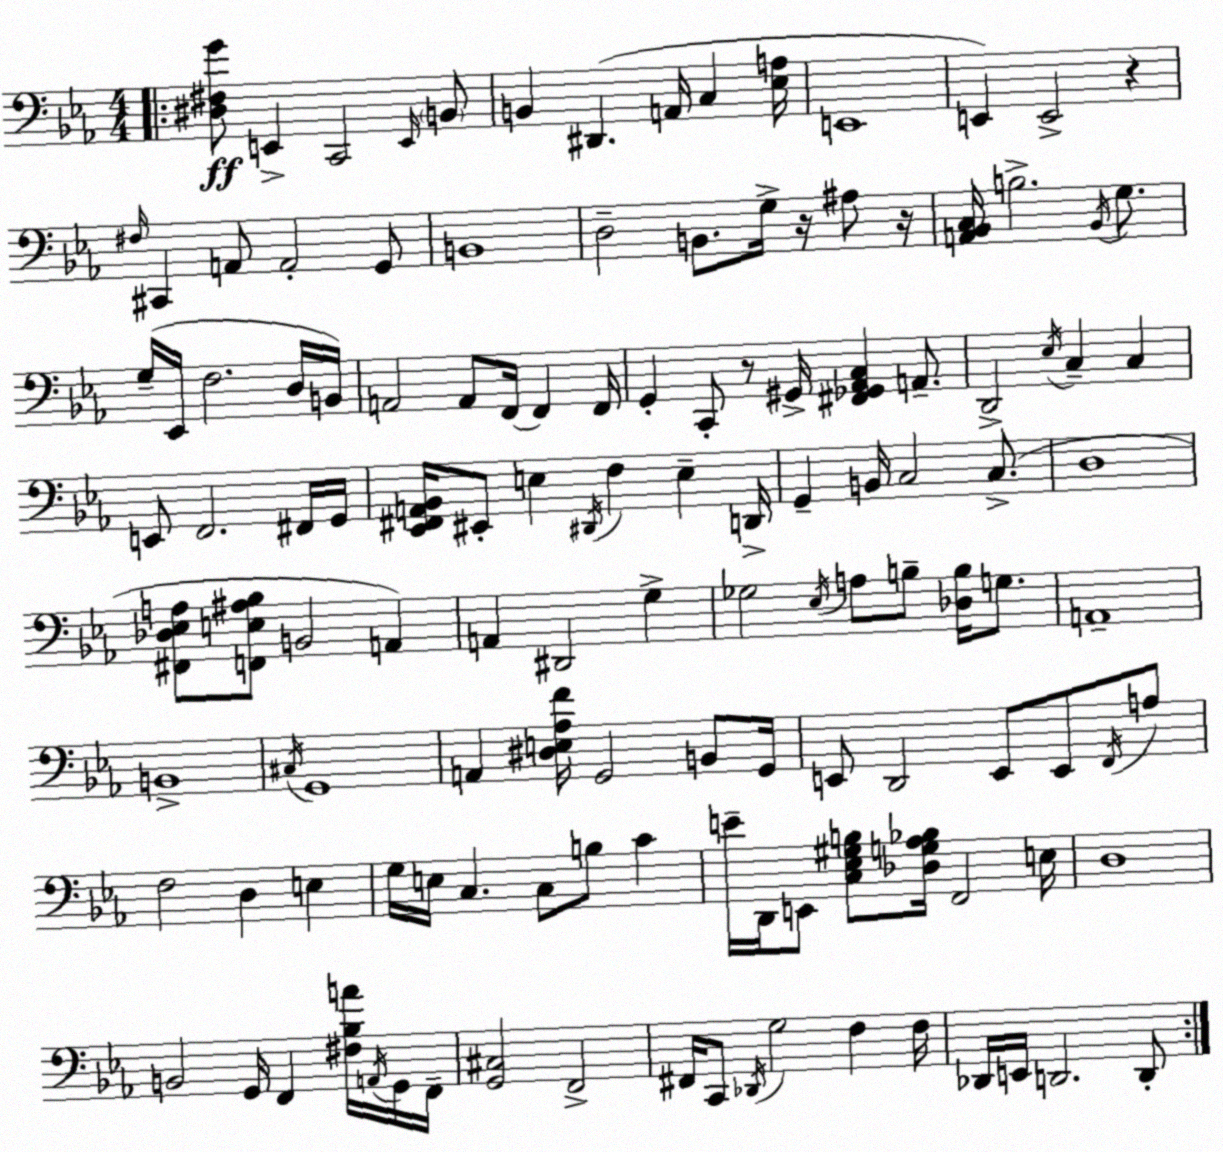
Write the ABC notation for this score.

X:1
T:
M:4/4
L:1/8
K:Cm clef=bass
|: !ff![^D,^F,G] !accent!=E,,2 C,,4 {=E,,/2} =B,, | =B,,2 (^D,,3 =A,,/2 C,2 [E,=A,]/2 | =E,,8 | =E,,2) !accent!=E,,4 z2 |
{^F,/2} ^C,,2 =A,, .=A,,4 G,, | =B,,8 | !tenuto!D,4 =B,,3/2 !accent!G,/2 z/2 ^A, z/2 | [=A,,B,,C,]/2 !accent!=B,6 {/_B,,/2} G,3/2 |
(!tenuto!G,/2 E,,/2 F,6 D,/2 =B,,/2) | =A,,4 =A,, F,,/2- F,,2 F,,/2 | .G,,2 .C,, z !accent!^G,,/2 [^F,,_G,,A,,C,]2 !tenuto!=A,,3/2 | !accent!D,,4 {/E,/2} !tenuto!C,2 C,2 |
=E,, F,,6 ^F,,/2 G,,/2 | [E,,^F,,=A,,B,,]/2 .^E,, =E,2 {/^D,,/2} =F,2 !tenuto!=E,2 !accent!=D,,/2 | !tenuto!G,,2 =B,,/2 C,4 (!accent!C,3/2 | D,8 |
[^F,,_D,E,=A,] [=F,,=E,^A,B,] =B,,4 =A,,2) | =A,,2 ^D,,4 !accent!G,2 | _G,4 {/E,/2} =A, !tenuto!=B, [_D,=B,]/2 =G,3/2 | !tenuto!=A,,8 |
!accent!=B,,8 | {/^C,/2} G,,8 | =A,,2 [^D,=E,_A,F]/2 G,,4 =B,, G,,/2 | =E,, D,,4 =E,, =E,, {/F,,/2} =A, |
F,4 D,2 =E,2 | G,/2 =E,/2 C,3 C, =B, C2 | !tenuto!=E/2 D,,/2 =E,, [C,_E,^G,=B,] [_D,=G,A,_B,]/2 F,,4 =E,/2 | D,8 |
=B,,4 G,,/2 F,,2 [^F,_B,=A]/2 {/=A,,/2} G,,/2 !tenuto!=F,,/2 | [G,,^C,]4 !accent!F,,4 | ^F,,/2 C,, {/_D,,/2} G,4 =F,2 =F,/2 | _D,,/2 =E,,/2 =D,,6 .=D,, :|